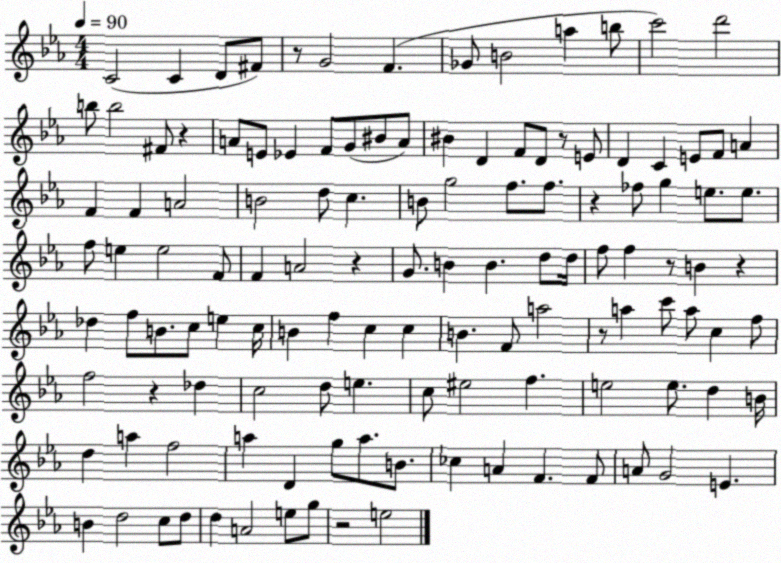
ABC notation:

X:1
T:
M:4/4
L:1/8
Q:1/4=90
K:Eb
(C4 C2 D ^F) | z G4 (F3 | _G =B4 =a2 =b | c'4) d'4 |
=b =b4 ^F z2 | =A =E _E2 F (G ^B =A) | ^B2 D2 F D z =E | D2 C2 =E F =A2 |
F2 F2 =A4 | =B4 d c3 | =B g4 f3/2 f3/2 | z2 _f g2 =e3/2 =e3/2 |
f =e2 =e4 F | F2 =A4 z2 | G3/2 =B2 =B3 d d/2 | f f2 z =B2 z2 |
_d2 f =B3/2 c =e2 c/2 | =B2 f2 c2 c2 | =B3 F =a4 | z =a2 c' =a c2 f |
f4 z2 _d2 | c4 d =e3 | c ^e4 f3 | =e4 =e3/2 d2 =B/2 |
d2 =a2 f4 | =a2 D2 g =a3/2 =B3/2 | _c2 =A2 F3 F | =A G4 =E3 |
=B2 d4 c d | d2 =A4 =e g | z4 =e4 |]